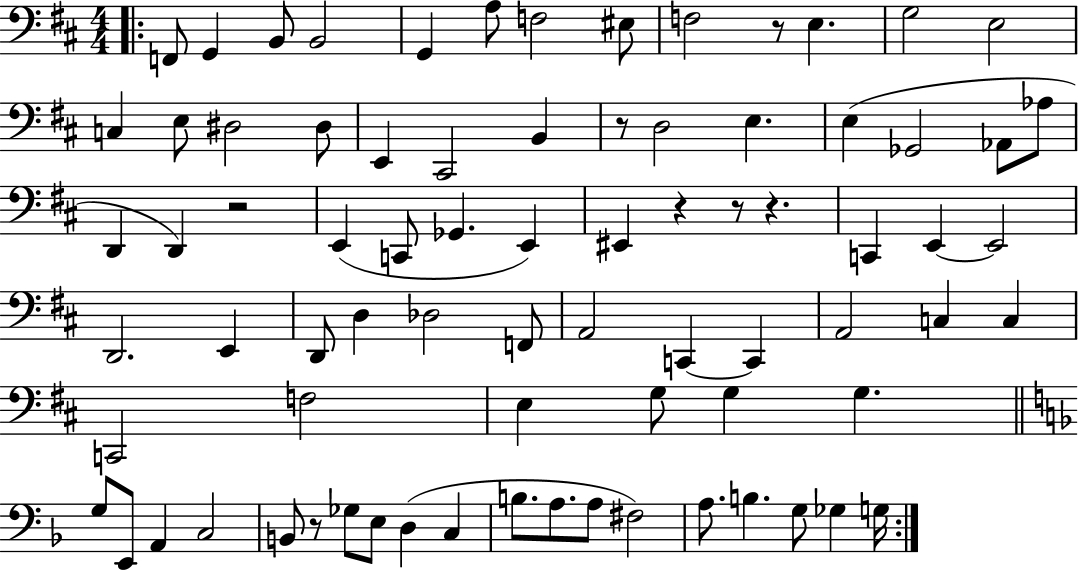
X:1
T:
M:4/4
L:1/8
K:D clef=bass
|: =F,, G,,2 B,, B,,4 | G,,2 A, =F,4 ^E, | =F,4 z E,3 | G,4 E,4 |
=C,2 E, ^D,4 ^D, | E,,2 C,,4 B,,2 | z D,4 E,3 | (E,2 _G,,4 _A,, _A, |
D,,2 D,,2) z4 | (E,,2 =C,, _G,,3 E,,2) | ^E,,2 z2 z z3 | =C,,2 E,,2- E,,4 |
D,,6 E,,2 | D,, D,2 _D,4 =F,, | A,,4 =C,,2- =C,,2 | A,,4 =C,2 =C,2 |
=C,,4 =F,4 | E,2 G, G,2 G,3 ||
K:F clef=bass
G, E,, A,,2 C,4 | =B,, z _G, E, (D,2 C,2 | =B,3/2 A,3/2 A, ^F,4) | A,3/2 =B,3 G, _G,2 =G,/2 :|